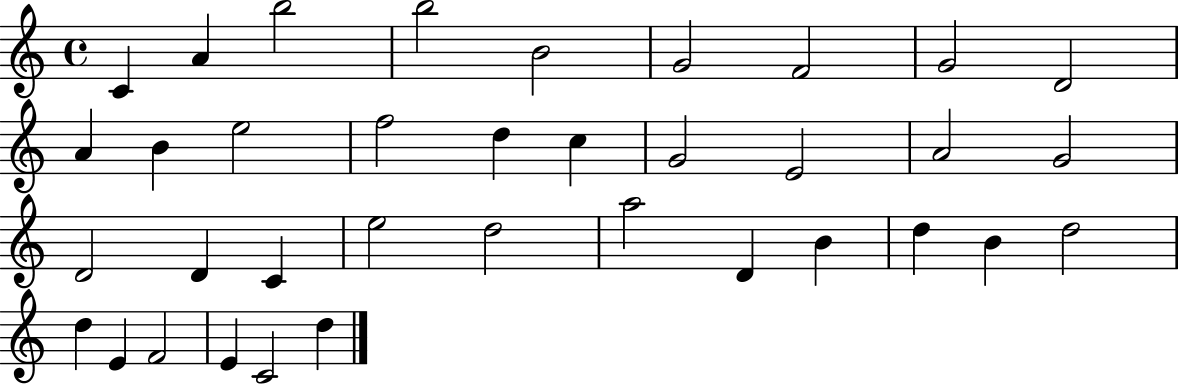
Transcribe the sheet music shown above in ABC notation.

X:1
T:
M:C
L:1/8
K:C
C2 A2 b4 | b4 B4 | G4 F4 | G4 D4 |
A2 B2 e4 | f4 d2 c2 | G4 E4 | A4 G4 |
D4 D2 C2 | e4 d4 | a4 D2 B2 | d2 B2 d4 |
d2 E2 F4 | E2 C4 d2 |]